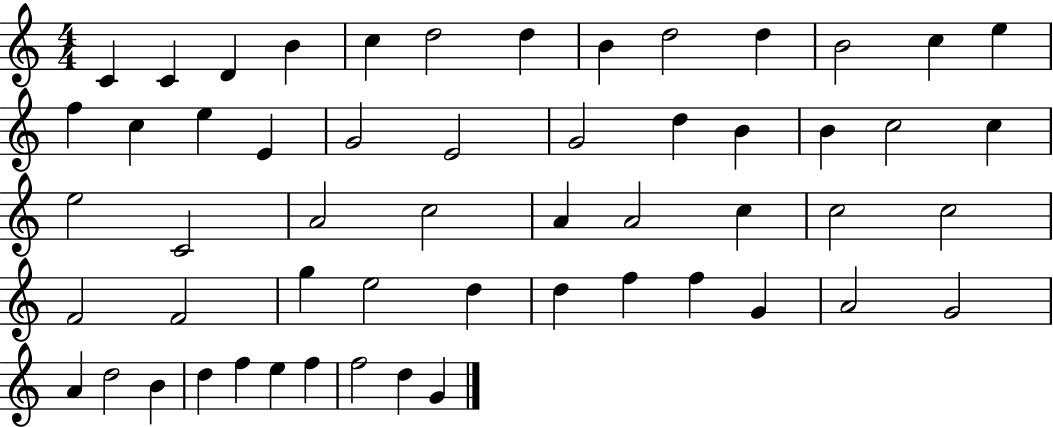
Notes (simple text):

C4/q C4/q D4/q B4/q C5/q D5/h D5/q B4/q D5/h D5/q B4/h C5/q E5/q F5/q C5/q E5/q E4/q G4/h E4/h G4/h D5/q B4/q B4/q C5/h C5/q E5/h C4/h A4/h C5/h A4/q A4/h C5/q C5/h C5/h F4/h F4/h G5/q E5/h D5/q D5/q F5/q F5/q G4/q A4/h G4/h A4/q D5/h B4/q D5/q F5/q E5/q F5/q F5/h D5/q G4/q